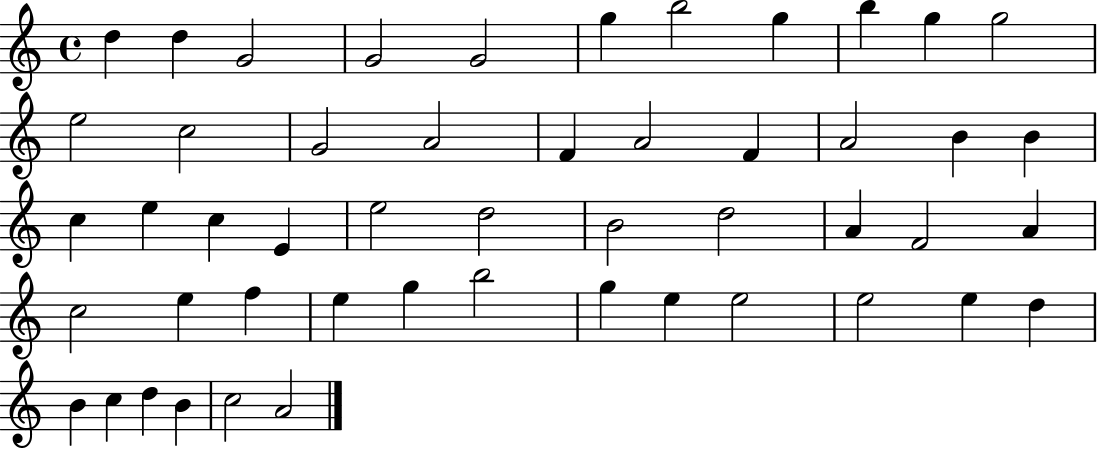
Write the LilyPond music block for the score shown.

{
  \clef treble
  \time 4/4
  \defaultTimeSignature
  \key c \major
  d''4 d''4 g'2 | g'2 g'2 | g''4 b''2 g''4 | b''4 g''4 g''2 | \break e''2 c''2 | g'2 a'2 | f'4 a'2 f'4 | a'2 b'4 b'4 | \break c''4 e''4 c''4 e'4 | e''2 d''2 | b'2 d''2 | a'4 f'2 a'4 | \break c''2 e''4 f''4 | e''4 g''4 b''2 | g''4 e''4 e''2 | e''2 e''4 d''4 | \break b'4 c''4 d''4 b'4 | c''2 a'2 | \bar "|."
}